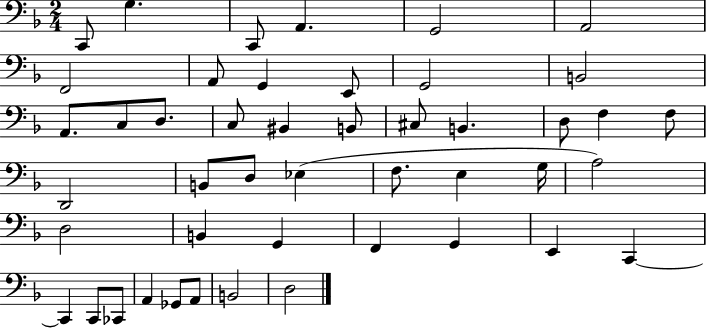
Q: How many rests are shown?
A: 0